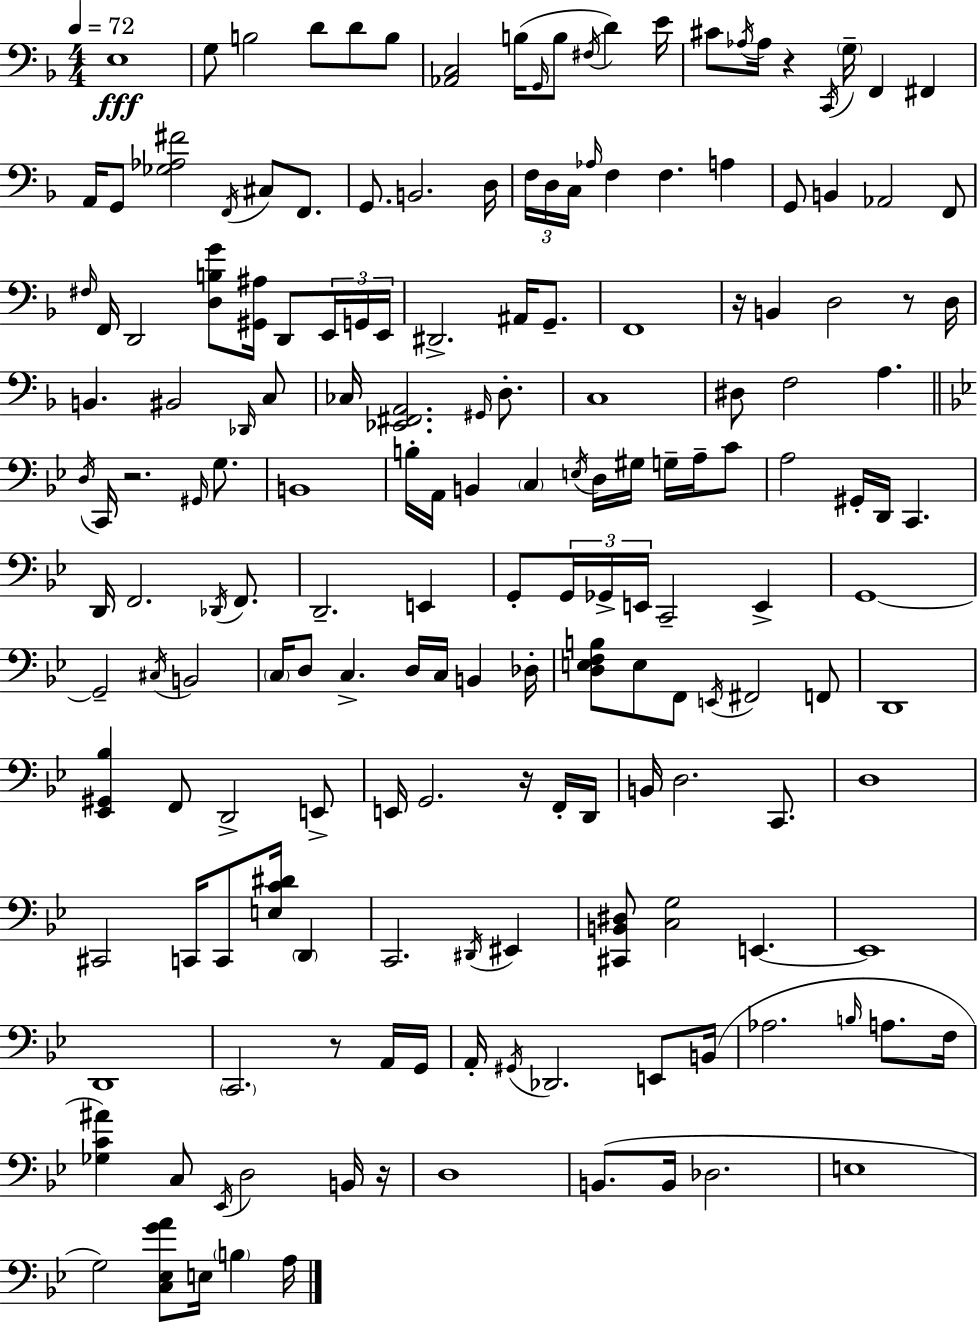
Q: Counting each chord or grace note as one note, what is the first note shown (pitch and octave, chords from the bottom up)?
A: E3